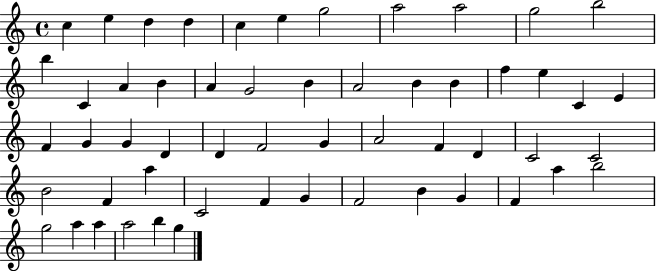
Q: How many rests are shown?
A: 0